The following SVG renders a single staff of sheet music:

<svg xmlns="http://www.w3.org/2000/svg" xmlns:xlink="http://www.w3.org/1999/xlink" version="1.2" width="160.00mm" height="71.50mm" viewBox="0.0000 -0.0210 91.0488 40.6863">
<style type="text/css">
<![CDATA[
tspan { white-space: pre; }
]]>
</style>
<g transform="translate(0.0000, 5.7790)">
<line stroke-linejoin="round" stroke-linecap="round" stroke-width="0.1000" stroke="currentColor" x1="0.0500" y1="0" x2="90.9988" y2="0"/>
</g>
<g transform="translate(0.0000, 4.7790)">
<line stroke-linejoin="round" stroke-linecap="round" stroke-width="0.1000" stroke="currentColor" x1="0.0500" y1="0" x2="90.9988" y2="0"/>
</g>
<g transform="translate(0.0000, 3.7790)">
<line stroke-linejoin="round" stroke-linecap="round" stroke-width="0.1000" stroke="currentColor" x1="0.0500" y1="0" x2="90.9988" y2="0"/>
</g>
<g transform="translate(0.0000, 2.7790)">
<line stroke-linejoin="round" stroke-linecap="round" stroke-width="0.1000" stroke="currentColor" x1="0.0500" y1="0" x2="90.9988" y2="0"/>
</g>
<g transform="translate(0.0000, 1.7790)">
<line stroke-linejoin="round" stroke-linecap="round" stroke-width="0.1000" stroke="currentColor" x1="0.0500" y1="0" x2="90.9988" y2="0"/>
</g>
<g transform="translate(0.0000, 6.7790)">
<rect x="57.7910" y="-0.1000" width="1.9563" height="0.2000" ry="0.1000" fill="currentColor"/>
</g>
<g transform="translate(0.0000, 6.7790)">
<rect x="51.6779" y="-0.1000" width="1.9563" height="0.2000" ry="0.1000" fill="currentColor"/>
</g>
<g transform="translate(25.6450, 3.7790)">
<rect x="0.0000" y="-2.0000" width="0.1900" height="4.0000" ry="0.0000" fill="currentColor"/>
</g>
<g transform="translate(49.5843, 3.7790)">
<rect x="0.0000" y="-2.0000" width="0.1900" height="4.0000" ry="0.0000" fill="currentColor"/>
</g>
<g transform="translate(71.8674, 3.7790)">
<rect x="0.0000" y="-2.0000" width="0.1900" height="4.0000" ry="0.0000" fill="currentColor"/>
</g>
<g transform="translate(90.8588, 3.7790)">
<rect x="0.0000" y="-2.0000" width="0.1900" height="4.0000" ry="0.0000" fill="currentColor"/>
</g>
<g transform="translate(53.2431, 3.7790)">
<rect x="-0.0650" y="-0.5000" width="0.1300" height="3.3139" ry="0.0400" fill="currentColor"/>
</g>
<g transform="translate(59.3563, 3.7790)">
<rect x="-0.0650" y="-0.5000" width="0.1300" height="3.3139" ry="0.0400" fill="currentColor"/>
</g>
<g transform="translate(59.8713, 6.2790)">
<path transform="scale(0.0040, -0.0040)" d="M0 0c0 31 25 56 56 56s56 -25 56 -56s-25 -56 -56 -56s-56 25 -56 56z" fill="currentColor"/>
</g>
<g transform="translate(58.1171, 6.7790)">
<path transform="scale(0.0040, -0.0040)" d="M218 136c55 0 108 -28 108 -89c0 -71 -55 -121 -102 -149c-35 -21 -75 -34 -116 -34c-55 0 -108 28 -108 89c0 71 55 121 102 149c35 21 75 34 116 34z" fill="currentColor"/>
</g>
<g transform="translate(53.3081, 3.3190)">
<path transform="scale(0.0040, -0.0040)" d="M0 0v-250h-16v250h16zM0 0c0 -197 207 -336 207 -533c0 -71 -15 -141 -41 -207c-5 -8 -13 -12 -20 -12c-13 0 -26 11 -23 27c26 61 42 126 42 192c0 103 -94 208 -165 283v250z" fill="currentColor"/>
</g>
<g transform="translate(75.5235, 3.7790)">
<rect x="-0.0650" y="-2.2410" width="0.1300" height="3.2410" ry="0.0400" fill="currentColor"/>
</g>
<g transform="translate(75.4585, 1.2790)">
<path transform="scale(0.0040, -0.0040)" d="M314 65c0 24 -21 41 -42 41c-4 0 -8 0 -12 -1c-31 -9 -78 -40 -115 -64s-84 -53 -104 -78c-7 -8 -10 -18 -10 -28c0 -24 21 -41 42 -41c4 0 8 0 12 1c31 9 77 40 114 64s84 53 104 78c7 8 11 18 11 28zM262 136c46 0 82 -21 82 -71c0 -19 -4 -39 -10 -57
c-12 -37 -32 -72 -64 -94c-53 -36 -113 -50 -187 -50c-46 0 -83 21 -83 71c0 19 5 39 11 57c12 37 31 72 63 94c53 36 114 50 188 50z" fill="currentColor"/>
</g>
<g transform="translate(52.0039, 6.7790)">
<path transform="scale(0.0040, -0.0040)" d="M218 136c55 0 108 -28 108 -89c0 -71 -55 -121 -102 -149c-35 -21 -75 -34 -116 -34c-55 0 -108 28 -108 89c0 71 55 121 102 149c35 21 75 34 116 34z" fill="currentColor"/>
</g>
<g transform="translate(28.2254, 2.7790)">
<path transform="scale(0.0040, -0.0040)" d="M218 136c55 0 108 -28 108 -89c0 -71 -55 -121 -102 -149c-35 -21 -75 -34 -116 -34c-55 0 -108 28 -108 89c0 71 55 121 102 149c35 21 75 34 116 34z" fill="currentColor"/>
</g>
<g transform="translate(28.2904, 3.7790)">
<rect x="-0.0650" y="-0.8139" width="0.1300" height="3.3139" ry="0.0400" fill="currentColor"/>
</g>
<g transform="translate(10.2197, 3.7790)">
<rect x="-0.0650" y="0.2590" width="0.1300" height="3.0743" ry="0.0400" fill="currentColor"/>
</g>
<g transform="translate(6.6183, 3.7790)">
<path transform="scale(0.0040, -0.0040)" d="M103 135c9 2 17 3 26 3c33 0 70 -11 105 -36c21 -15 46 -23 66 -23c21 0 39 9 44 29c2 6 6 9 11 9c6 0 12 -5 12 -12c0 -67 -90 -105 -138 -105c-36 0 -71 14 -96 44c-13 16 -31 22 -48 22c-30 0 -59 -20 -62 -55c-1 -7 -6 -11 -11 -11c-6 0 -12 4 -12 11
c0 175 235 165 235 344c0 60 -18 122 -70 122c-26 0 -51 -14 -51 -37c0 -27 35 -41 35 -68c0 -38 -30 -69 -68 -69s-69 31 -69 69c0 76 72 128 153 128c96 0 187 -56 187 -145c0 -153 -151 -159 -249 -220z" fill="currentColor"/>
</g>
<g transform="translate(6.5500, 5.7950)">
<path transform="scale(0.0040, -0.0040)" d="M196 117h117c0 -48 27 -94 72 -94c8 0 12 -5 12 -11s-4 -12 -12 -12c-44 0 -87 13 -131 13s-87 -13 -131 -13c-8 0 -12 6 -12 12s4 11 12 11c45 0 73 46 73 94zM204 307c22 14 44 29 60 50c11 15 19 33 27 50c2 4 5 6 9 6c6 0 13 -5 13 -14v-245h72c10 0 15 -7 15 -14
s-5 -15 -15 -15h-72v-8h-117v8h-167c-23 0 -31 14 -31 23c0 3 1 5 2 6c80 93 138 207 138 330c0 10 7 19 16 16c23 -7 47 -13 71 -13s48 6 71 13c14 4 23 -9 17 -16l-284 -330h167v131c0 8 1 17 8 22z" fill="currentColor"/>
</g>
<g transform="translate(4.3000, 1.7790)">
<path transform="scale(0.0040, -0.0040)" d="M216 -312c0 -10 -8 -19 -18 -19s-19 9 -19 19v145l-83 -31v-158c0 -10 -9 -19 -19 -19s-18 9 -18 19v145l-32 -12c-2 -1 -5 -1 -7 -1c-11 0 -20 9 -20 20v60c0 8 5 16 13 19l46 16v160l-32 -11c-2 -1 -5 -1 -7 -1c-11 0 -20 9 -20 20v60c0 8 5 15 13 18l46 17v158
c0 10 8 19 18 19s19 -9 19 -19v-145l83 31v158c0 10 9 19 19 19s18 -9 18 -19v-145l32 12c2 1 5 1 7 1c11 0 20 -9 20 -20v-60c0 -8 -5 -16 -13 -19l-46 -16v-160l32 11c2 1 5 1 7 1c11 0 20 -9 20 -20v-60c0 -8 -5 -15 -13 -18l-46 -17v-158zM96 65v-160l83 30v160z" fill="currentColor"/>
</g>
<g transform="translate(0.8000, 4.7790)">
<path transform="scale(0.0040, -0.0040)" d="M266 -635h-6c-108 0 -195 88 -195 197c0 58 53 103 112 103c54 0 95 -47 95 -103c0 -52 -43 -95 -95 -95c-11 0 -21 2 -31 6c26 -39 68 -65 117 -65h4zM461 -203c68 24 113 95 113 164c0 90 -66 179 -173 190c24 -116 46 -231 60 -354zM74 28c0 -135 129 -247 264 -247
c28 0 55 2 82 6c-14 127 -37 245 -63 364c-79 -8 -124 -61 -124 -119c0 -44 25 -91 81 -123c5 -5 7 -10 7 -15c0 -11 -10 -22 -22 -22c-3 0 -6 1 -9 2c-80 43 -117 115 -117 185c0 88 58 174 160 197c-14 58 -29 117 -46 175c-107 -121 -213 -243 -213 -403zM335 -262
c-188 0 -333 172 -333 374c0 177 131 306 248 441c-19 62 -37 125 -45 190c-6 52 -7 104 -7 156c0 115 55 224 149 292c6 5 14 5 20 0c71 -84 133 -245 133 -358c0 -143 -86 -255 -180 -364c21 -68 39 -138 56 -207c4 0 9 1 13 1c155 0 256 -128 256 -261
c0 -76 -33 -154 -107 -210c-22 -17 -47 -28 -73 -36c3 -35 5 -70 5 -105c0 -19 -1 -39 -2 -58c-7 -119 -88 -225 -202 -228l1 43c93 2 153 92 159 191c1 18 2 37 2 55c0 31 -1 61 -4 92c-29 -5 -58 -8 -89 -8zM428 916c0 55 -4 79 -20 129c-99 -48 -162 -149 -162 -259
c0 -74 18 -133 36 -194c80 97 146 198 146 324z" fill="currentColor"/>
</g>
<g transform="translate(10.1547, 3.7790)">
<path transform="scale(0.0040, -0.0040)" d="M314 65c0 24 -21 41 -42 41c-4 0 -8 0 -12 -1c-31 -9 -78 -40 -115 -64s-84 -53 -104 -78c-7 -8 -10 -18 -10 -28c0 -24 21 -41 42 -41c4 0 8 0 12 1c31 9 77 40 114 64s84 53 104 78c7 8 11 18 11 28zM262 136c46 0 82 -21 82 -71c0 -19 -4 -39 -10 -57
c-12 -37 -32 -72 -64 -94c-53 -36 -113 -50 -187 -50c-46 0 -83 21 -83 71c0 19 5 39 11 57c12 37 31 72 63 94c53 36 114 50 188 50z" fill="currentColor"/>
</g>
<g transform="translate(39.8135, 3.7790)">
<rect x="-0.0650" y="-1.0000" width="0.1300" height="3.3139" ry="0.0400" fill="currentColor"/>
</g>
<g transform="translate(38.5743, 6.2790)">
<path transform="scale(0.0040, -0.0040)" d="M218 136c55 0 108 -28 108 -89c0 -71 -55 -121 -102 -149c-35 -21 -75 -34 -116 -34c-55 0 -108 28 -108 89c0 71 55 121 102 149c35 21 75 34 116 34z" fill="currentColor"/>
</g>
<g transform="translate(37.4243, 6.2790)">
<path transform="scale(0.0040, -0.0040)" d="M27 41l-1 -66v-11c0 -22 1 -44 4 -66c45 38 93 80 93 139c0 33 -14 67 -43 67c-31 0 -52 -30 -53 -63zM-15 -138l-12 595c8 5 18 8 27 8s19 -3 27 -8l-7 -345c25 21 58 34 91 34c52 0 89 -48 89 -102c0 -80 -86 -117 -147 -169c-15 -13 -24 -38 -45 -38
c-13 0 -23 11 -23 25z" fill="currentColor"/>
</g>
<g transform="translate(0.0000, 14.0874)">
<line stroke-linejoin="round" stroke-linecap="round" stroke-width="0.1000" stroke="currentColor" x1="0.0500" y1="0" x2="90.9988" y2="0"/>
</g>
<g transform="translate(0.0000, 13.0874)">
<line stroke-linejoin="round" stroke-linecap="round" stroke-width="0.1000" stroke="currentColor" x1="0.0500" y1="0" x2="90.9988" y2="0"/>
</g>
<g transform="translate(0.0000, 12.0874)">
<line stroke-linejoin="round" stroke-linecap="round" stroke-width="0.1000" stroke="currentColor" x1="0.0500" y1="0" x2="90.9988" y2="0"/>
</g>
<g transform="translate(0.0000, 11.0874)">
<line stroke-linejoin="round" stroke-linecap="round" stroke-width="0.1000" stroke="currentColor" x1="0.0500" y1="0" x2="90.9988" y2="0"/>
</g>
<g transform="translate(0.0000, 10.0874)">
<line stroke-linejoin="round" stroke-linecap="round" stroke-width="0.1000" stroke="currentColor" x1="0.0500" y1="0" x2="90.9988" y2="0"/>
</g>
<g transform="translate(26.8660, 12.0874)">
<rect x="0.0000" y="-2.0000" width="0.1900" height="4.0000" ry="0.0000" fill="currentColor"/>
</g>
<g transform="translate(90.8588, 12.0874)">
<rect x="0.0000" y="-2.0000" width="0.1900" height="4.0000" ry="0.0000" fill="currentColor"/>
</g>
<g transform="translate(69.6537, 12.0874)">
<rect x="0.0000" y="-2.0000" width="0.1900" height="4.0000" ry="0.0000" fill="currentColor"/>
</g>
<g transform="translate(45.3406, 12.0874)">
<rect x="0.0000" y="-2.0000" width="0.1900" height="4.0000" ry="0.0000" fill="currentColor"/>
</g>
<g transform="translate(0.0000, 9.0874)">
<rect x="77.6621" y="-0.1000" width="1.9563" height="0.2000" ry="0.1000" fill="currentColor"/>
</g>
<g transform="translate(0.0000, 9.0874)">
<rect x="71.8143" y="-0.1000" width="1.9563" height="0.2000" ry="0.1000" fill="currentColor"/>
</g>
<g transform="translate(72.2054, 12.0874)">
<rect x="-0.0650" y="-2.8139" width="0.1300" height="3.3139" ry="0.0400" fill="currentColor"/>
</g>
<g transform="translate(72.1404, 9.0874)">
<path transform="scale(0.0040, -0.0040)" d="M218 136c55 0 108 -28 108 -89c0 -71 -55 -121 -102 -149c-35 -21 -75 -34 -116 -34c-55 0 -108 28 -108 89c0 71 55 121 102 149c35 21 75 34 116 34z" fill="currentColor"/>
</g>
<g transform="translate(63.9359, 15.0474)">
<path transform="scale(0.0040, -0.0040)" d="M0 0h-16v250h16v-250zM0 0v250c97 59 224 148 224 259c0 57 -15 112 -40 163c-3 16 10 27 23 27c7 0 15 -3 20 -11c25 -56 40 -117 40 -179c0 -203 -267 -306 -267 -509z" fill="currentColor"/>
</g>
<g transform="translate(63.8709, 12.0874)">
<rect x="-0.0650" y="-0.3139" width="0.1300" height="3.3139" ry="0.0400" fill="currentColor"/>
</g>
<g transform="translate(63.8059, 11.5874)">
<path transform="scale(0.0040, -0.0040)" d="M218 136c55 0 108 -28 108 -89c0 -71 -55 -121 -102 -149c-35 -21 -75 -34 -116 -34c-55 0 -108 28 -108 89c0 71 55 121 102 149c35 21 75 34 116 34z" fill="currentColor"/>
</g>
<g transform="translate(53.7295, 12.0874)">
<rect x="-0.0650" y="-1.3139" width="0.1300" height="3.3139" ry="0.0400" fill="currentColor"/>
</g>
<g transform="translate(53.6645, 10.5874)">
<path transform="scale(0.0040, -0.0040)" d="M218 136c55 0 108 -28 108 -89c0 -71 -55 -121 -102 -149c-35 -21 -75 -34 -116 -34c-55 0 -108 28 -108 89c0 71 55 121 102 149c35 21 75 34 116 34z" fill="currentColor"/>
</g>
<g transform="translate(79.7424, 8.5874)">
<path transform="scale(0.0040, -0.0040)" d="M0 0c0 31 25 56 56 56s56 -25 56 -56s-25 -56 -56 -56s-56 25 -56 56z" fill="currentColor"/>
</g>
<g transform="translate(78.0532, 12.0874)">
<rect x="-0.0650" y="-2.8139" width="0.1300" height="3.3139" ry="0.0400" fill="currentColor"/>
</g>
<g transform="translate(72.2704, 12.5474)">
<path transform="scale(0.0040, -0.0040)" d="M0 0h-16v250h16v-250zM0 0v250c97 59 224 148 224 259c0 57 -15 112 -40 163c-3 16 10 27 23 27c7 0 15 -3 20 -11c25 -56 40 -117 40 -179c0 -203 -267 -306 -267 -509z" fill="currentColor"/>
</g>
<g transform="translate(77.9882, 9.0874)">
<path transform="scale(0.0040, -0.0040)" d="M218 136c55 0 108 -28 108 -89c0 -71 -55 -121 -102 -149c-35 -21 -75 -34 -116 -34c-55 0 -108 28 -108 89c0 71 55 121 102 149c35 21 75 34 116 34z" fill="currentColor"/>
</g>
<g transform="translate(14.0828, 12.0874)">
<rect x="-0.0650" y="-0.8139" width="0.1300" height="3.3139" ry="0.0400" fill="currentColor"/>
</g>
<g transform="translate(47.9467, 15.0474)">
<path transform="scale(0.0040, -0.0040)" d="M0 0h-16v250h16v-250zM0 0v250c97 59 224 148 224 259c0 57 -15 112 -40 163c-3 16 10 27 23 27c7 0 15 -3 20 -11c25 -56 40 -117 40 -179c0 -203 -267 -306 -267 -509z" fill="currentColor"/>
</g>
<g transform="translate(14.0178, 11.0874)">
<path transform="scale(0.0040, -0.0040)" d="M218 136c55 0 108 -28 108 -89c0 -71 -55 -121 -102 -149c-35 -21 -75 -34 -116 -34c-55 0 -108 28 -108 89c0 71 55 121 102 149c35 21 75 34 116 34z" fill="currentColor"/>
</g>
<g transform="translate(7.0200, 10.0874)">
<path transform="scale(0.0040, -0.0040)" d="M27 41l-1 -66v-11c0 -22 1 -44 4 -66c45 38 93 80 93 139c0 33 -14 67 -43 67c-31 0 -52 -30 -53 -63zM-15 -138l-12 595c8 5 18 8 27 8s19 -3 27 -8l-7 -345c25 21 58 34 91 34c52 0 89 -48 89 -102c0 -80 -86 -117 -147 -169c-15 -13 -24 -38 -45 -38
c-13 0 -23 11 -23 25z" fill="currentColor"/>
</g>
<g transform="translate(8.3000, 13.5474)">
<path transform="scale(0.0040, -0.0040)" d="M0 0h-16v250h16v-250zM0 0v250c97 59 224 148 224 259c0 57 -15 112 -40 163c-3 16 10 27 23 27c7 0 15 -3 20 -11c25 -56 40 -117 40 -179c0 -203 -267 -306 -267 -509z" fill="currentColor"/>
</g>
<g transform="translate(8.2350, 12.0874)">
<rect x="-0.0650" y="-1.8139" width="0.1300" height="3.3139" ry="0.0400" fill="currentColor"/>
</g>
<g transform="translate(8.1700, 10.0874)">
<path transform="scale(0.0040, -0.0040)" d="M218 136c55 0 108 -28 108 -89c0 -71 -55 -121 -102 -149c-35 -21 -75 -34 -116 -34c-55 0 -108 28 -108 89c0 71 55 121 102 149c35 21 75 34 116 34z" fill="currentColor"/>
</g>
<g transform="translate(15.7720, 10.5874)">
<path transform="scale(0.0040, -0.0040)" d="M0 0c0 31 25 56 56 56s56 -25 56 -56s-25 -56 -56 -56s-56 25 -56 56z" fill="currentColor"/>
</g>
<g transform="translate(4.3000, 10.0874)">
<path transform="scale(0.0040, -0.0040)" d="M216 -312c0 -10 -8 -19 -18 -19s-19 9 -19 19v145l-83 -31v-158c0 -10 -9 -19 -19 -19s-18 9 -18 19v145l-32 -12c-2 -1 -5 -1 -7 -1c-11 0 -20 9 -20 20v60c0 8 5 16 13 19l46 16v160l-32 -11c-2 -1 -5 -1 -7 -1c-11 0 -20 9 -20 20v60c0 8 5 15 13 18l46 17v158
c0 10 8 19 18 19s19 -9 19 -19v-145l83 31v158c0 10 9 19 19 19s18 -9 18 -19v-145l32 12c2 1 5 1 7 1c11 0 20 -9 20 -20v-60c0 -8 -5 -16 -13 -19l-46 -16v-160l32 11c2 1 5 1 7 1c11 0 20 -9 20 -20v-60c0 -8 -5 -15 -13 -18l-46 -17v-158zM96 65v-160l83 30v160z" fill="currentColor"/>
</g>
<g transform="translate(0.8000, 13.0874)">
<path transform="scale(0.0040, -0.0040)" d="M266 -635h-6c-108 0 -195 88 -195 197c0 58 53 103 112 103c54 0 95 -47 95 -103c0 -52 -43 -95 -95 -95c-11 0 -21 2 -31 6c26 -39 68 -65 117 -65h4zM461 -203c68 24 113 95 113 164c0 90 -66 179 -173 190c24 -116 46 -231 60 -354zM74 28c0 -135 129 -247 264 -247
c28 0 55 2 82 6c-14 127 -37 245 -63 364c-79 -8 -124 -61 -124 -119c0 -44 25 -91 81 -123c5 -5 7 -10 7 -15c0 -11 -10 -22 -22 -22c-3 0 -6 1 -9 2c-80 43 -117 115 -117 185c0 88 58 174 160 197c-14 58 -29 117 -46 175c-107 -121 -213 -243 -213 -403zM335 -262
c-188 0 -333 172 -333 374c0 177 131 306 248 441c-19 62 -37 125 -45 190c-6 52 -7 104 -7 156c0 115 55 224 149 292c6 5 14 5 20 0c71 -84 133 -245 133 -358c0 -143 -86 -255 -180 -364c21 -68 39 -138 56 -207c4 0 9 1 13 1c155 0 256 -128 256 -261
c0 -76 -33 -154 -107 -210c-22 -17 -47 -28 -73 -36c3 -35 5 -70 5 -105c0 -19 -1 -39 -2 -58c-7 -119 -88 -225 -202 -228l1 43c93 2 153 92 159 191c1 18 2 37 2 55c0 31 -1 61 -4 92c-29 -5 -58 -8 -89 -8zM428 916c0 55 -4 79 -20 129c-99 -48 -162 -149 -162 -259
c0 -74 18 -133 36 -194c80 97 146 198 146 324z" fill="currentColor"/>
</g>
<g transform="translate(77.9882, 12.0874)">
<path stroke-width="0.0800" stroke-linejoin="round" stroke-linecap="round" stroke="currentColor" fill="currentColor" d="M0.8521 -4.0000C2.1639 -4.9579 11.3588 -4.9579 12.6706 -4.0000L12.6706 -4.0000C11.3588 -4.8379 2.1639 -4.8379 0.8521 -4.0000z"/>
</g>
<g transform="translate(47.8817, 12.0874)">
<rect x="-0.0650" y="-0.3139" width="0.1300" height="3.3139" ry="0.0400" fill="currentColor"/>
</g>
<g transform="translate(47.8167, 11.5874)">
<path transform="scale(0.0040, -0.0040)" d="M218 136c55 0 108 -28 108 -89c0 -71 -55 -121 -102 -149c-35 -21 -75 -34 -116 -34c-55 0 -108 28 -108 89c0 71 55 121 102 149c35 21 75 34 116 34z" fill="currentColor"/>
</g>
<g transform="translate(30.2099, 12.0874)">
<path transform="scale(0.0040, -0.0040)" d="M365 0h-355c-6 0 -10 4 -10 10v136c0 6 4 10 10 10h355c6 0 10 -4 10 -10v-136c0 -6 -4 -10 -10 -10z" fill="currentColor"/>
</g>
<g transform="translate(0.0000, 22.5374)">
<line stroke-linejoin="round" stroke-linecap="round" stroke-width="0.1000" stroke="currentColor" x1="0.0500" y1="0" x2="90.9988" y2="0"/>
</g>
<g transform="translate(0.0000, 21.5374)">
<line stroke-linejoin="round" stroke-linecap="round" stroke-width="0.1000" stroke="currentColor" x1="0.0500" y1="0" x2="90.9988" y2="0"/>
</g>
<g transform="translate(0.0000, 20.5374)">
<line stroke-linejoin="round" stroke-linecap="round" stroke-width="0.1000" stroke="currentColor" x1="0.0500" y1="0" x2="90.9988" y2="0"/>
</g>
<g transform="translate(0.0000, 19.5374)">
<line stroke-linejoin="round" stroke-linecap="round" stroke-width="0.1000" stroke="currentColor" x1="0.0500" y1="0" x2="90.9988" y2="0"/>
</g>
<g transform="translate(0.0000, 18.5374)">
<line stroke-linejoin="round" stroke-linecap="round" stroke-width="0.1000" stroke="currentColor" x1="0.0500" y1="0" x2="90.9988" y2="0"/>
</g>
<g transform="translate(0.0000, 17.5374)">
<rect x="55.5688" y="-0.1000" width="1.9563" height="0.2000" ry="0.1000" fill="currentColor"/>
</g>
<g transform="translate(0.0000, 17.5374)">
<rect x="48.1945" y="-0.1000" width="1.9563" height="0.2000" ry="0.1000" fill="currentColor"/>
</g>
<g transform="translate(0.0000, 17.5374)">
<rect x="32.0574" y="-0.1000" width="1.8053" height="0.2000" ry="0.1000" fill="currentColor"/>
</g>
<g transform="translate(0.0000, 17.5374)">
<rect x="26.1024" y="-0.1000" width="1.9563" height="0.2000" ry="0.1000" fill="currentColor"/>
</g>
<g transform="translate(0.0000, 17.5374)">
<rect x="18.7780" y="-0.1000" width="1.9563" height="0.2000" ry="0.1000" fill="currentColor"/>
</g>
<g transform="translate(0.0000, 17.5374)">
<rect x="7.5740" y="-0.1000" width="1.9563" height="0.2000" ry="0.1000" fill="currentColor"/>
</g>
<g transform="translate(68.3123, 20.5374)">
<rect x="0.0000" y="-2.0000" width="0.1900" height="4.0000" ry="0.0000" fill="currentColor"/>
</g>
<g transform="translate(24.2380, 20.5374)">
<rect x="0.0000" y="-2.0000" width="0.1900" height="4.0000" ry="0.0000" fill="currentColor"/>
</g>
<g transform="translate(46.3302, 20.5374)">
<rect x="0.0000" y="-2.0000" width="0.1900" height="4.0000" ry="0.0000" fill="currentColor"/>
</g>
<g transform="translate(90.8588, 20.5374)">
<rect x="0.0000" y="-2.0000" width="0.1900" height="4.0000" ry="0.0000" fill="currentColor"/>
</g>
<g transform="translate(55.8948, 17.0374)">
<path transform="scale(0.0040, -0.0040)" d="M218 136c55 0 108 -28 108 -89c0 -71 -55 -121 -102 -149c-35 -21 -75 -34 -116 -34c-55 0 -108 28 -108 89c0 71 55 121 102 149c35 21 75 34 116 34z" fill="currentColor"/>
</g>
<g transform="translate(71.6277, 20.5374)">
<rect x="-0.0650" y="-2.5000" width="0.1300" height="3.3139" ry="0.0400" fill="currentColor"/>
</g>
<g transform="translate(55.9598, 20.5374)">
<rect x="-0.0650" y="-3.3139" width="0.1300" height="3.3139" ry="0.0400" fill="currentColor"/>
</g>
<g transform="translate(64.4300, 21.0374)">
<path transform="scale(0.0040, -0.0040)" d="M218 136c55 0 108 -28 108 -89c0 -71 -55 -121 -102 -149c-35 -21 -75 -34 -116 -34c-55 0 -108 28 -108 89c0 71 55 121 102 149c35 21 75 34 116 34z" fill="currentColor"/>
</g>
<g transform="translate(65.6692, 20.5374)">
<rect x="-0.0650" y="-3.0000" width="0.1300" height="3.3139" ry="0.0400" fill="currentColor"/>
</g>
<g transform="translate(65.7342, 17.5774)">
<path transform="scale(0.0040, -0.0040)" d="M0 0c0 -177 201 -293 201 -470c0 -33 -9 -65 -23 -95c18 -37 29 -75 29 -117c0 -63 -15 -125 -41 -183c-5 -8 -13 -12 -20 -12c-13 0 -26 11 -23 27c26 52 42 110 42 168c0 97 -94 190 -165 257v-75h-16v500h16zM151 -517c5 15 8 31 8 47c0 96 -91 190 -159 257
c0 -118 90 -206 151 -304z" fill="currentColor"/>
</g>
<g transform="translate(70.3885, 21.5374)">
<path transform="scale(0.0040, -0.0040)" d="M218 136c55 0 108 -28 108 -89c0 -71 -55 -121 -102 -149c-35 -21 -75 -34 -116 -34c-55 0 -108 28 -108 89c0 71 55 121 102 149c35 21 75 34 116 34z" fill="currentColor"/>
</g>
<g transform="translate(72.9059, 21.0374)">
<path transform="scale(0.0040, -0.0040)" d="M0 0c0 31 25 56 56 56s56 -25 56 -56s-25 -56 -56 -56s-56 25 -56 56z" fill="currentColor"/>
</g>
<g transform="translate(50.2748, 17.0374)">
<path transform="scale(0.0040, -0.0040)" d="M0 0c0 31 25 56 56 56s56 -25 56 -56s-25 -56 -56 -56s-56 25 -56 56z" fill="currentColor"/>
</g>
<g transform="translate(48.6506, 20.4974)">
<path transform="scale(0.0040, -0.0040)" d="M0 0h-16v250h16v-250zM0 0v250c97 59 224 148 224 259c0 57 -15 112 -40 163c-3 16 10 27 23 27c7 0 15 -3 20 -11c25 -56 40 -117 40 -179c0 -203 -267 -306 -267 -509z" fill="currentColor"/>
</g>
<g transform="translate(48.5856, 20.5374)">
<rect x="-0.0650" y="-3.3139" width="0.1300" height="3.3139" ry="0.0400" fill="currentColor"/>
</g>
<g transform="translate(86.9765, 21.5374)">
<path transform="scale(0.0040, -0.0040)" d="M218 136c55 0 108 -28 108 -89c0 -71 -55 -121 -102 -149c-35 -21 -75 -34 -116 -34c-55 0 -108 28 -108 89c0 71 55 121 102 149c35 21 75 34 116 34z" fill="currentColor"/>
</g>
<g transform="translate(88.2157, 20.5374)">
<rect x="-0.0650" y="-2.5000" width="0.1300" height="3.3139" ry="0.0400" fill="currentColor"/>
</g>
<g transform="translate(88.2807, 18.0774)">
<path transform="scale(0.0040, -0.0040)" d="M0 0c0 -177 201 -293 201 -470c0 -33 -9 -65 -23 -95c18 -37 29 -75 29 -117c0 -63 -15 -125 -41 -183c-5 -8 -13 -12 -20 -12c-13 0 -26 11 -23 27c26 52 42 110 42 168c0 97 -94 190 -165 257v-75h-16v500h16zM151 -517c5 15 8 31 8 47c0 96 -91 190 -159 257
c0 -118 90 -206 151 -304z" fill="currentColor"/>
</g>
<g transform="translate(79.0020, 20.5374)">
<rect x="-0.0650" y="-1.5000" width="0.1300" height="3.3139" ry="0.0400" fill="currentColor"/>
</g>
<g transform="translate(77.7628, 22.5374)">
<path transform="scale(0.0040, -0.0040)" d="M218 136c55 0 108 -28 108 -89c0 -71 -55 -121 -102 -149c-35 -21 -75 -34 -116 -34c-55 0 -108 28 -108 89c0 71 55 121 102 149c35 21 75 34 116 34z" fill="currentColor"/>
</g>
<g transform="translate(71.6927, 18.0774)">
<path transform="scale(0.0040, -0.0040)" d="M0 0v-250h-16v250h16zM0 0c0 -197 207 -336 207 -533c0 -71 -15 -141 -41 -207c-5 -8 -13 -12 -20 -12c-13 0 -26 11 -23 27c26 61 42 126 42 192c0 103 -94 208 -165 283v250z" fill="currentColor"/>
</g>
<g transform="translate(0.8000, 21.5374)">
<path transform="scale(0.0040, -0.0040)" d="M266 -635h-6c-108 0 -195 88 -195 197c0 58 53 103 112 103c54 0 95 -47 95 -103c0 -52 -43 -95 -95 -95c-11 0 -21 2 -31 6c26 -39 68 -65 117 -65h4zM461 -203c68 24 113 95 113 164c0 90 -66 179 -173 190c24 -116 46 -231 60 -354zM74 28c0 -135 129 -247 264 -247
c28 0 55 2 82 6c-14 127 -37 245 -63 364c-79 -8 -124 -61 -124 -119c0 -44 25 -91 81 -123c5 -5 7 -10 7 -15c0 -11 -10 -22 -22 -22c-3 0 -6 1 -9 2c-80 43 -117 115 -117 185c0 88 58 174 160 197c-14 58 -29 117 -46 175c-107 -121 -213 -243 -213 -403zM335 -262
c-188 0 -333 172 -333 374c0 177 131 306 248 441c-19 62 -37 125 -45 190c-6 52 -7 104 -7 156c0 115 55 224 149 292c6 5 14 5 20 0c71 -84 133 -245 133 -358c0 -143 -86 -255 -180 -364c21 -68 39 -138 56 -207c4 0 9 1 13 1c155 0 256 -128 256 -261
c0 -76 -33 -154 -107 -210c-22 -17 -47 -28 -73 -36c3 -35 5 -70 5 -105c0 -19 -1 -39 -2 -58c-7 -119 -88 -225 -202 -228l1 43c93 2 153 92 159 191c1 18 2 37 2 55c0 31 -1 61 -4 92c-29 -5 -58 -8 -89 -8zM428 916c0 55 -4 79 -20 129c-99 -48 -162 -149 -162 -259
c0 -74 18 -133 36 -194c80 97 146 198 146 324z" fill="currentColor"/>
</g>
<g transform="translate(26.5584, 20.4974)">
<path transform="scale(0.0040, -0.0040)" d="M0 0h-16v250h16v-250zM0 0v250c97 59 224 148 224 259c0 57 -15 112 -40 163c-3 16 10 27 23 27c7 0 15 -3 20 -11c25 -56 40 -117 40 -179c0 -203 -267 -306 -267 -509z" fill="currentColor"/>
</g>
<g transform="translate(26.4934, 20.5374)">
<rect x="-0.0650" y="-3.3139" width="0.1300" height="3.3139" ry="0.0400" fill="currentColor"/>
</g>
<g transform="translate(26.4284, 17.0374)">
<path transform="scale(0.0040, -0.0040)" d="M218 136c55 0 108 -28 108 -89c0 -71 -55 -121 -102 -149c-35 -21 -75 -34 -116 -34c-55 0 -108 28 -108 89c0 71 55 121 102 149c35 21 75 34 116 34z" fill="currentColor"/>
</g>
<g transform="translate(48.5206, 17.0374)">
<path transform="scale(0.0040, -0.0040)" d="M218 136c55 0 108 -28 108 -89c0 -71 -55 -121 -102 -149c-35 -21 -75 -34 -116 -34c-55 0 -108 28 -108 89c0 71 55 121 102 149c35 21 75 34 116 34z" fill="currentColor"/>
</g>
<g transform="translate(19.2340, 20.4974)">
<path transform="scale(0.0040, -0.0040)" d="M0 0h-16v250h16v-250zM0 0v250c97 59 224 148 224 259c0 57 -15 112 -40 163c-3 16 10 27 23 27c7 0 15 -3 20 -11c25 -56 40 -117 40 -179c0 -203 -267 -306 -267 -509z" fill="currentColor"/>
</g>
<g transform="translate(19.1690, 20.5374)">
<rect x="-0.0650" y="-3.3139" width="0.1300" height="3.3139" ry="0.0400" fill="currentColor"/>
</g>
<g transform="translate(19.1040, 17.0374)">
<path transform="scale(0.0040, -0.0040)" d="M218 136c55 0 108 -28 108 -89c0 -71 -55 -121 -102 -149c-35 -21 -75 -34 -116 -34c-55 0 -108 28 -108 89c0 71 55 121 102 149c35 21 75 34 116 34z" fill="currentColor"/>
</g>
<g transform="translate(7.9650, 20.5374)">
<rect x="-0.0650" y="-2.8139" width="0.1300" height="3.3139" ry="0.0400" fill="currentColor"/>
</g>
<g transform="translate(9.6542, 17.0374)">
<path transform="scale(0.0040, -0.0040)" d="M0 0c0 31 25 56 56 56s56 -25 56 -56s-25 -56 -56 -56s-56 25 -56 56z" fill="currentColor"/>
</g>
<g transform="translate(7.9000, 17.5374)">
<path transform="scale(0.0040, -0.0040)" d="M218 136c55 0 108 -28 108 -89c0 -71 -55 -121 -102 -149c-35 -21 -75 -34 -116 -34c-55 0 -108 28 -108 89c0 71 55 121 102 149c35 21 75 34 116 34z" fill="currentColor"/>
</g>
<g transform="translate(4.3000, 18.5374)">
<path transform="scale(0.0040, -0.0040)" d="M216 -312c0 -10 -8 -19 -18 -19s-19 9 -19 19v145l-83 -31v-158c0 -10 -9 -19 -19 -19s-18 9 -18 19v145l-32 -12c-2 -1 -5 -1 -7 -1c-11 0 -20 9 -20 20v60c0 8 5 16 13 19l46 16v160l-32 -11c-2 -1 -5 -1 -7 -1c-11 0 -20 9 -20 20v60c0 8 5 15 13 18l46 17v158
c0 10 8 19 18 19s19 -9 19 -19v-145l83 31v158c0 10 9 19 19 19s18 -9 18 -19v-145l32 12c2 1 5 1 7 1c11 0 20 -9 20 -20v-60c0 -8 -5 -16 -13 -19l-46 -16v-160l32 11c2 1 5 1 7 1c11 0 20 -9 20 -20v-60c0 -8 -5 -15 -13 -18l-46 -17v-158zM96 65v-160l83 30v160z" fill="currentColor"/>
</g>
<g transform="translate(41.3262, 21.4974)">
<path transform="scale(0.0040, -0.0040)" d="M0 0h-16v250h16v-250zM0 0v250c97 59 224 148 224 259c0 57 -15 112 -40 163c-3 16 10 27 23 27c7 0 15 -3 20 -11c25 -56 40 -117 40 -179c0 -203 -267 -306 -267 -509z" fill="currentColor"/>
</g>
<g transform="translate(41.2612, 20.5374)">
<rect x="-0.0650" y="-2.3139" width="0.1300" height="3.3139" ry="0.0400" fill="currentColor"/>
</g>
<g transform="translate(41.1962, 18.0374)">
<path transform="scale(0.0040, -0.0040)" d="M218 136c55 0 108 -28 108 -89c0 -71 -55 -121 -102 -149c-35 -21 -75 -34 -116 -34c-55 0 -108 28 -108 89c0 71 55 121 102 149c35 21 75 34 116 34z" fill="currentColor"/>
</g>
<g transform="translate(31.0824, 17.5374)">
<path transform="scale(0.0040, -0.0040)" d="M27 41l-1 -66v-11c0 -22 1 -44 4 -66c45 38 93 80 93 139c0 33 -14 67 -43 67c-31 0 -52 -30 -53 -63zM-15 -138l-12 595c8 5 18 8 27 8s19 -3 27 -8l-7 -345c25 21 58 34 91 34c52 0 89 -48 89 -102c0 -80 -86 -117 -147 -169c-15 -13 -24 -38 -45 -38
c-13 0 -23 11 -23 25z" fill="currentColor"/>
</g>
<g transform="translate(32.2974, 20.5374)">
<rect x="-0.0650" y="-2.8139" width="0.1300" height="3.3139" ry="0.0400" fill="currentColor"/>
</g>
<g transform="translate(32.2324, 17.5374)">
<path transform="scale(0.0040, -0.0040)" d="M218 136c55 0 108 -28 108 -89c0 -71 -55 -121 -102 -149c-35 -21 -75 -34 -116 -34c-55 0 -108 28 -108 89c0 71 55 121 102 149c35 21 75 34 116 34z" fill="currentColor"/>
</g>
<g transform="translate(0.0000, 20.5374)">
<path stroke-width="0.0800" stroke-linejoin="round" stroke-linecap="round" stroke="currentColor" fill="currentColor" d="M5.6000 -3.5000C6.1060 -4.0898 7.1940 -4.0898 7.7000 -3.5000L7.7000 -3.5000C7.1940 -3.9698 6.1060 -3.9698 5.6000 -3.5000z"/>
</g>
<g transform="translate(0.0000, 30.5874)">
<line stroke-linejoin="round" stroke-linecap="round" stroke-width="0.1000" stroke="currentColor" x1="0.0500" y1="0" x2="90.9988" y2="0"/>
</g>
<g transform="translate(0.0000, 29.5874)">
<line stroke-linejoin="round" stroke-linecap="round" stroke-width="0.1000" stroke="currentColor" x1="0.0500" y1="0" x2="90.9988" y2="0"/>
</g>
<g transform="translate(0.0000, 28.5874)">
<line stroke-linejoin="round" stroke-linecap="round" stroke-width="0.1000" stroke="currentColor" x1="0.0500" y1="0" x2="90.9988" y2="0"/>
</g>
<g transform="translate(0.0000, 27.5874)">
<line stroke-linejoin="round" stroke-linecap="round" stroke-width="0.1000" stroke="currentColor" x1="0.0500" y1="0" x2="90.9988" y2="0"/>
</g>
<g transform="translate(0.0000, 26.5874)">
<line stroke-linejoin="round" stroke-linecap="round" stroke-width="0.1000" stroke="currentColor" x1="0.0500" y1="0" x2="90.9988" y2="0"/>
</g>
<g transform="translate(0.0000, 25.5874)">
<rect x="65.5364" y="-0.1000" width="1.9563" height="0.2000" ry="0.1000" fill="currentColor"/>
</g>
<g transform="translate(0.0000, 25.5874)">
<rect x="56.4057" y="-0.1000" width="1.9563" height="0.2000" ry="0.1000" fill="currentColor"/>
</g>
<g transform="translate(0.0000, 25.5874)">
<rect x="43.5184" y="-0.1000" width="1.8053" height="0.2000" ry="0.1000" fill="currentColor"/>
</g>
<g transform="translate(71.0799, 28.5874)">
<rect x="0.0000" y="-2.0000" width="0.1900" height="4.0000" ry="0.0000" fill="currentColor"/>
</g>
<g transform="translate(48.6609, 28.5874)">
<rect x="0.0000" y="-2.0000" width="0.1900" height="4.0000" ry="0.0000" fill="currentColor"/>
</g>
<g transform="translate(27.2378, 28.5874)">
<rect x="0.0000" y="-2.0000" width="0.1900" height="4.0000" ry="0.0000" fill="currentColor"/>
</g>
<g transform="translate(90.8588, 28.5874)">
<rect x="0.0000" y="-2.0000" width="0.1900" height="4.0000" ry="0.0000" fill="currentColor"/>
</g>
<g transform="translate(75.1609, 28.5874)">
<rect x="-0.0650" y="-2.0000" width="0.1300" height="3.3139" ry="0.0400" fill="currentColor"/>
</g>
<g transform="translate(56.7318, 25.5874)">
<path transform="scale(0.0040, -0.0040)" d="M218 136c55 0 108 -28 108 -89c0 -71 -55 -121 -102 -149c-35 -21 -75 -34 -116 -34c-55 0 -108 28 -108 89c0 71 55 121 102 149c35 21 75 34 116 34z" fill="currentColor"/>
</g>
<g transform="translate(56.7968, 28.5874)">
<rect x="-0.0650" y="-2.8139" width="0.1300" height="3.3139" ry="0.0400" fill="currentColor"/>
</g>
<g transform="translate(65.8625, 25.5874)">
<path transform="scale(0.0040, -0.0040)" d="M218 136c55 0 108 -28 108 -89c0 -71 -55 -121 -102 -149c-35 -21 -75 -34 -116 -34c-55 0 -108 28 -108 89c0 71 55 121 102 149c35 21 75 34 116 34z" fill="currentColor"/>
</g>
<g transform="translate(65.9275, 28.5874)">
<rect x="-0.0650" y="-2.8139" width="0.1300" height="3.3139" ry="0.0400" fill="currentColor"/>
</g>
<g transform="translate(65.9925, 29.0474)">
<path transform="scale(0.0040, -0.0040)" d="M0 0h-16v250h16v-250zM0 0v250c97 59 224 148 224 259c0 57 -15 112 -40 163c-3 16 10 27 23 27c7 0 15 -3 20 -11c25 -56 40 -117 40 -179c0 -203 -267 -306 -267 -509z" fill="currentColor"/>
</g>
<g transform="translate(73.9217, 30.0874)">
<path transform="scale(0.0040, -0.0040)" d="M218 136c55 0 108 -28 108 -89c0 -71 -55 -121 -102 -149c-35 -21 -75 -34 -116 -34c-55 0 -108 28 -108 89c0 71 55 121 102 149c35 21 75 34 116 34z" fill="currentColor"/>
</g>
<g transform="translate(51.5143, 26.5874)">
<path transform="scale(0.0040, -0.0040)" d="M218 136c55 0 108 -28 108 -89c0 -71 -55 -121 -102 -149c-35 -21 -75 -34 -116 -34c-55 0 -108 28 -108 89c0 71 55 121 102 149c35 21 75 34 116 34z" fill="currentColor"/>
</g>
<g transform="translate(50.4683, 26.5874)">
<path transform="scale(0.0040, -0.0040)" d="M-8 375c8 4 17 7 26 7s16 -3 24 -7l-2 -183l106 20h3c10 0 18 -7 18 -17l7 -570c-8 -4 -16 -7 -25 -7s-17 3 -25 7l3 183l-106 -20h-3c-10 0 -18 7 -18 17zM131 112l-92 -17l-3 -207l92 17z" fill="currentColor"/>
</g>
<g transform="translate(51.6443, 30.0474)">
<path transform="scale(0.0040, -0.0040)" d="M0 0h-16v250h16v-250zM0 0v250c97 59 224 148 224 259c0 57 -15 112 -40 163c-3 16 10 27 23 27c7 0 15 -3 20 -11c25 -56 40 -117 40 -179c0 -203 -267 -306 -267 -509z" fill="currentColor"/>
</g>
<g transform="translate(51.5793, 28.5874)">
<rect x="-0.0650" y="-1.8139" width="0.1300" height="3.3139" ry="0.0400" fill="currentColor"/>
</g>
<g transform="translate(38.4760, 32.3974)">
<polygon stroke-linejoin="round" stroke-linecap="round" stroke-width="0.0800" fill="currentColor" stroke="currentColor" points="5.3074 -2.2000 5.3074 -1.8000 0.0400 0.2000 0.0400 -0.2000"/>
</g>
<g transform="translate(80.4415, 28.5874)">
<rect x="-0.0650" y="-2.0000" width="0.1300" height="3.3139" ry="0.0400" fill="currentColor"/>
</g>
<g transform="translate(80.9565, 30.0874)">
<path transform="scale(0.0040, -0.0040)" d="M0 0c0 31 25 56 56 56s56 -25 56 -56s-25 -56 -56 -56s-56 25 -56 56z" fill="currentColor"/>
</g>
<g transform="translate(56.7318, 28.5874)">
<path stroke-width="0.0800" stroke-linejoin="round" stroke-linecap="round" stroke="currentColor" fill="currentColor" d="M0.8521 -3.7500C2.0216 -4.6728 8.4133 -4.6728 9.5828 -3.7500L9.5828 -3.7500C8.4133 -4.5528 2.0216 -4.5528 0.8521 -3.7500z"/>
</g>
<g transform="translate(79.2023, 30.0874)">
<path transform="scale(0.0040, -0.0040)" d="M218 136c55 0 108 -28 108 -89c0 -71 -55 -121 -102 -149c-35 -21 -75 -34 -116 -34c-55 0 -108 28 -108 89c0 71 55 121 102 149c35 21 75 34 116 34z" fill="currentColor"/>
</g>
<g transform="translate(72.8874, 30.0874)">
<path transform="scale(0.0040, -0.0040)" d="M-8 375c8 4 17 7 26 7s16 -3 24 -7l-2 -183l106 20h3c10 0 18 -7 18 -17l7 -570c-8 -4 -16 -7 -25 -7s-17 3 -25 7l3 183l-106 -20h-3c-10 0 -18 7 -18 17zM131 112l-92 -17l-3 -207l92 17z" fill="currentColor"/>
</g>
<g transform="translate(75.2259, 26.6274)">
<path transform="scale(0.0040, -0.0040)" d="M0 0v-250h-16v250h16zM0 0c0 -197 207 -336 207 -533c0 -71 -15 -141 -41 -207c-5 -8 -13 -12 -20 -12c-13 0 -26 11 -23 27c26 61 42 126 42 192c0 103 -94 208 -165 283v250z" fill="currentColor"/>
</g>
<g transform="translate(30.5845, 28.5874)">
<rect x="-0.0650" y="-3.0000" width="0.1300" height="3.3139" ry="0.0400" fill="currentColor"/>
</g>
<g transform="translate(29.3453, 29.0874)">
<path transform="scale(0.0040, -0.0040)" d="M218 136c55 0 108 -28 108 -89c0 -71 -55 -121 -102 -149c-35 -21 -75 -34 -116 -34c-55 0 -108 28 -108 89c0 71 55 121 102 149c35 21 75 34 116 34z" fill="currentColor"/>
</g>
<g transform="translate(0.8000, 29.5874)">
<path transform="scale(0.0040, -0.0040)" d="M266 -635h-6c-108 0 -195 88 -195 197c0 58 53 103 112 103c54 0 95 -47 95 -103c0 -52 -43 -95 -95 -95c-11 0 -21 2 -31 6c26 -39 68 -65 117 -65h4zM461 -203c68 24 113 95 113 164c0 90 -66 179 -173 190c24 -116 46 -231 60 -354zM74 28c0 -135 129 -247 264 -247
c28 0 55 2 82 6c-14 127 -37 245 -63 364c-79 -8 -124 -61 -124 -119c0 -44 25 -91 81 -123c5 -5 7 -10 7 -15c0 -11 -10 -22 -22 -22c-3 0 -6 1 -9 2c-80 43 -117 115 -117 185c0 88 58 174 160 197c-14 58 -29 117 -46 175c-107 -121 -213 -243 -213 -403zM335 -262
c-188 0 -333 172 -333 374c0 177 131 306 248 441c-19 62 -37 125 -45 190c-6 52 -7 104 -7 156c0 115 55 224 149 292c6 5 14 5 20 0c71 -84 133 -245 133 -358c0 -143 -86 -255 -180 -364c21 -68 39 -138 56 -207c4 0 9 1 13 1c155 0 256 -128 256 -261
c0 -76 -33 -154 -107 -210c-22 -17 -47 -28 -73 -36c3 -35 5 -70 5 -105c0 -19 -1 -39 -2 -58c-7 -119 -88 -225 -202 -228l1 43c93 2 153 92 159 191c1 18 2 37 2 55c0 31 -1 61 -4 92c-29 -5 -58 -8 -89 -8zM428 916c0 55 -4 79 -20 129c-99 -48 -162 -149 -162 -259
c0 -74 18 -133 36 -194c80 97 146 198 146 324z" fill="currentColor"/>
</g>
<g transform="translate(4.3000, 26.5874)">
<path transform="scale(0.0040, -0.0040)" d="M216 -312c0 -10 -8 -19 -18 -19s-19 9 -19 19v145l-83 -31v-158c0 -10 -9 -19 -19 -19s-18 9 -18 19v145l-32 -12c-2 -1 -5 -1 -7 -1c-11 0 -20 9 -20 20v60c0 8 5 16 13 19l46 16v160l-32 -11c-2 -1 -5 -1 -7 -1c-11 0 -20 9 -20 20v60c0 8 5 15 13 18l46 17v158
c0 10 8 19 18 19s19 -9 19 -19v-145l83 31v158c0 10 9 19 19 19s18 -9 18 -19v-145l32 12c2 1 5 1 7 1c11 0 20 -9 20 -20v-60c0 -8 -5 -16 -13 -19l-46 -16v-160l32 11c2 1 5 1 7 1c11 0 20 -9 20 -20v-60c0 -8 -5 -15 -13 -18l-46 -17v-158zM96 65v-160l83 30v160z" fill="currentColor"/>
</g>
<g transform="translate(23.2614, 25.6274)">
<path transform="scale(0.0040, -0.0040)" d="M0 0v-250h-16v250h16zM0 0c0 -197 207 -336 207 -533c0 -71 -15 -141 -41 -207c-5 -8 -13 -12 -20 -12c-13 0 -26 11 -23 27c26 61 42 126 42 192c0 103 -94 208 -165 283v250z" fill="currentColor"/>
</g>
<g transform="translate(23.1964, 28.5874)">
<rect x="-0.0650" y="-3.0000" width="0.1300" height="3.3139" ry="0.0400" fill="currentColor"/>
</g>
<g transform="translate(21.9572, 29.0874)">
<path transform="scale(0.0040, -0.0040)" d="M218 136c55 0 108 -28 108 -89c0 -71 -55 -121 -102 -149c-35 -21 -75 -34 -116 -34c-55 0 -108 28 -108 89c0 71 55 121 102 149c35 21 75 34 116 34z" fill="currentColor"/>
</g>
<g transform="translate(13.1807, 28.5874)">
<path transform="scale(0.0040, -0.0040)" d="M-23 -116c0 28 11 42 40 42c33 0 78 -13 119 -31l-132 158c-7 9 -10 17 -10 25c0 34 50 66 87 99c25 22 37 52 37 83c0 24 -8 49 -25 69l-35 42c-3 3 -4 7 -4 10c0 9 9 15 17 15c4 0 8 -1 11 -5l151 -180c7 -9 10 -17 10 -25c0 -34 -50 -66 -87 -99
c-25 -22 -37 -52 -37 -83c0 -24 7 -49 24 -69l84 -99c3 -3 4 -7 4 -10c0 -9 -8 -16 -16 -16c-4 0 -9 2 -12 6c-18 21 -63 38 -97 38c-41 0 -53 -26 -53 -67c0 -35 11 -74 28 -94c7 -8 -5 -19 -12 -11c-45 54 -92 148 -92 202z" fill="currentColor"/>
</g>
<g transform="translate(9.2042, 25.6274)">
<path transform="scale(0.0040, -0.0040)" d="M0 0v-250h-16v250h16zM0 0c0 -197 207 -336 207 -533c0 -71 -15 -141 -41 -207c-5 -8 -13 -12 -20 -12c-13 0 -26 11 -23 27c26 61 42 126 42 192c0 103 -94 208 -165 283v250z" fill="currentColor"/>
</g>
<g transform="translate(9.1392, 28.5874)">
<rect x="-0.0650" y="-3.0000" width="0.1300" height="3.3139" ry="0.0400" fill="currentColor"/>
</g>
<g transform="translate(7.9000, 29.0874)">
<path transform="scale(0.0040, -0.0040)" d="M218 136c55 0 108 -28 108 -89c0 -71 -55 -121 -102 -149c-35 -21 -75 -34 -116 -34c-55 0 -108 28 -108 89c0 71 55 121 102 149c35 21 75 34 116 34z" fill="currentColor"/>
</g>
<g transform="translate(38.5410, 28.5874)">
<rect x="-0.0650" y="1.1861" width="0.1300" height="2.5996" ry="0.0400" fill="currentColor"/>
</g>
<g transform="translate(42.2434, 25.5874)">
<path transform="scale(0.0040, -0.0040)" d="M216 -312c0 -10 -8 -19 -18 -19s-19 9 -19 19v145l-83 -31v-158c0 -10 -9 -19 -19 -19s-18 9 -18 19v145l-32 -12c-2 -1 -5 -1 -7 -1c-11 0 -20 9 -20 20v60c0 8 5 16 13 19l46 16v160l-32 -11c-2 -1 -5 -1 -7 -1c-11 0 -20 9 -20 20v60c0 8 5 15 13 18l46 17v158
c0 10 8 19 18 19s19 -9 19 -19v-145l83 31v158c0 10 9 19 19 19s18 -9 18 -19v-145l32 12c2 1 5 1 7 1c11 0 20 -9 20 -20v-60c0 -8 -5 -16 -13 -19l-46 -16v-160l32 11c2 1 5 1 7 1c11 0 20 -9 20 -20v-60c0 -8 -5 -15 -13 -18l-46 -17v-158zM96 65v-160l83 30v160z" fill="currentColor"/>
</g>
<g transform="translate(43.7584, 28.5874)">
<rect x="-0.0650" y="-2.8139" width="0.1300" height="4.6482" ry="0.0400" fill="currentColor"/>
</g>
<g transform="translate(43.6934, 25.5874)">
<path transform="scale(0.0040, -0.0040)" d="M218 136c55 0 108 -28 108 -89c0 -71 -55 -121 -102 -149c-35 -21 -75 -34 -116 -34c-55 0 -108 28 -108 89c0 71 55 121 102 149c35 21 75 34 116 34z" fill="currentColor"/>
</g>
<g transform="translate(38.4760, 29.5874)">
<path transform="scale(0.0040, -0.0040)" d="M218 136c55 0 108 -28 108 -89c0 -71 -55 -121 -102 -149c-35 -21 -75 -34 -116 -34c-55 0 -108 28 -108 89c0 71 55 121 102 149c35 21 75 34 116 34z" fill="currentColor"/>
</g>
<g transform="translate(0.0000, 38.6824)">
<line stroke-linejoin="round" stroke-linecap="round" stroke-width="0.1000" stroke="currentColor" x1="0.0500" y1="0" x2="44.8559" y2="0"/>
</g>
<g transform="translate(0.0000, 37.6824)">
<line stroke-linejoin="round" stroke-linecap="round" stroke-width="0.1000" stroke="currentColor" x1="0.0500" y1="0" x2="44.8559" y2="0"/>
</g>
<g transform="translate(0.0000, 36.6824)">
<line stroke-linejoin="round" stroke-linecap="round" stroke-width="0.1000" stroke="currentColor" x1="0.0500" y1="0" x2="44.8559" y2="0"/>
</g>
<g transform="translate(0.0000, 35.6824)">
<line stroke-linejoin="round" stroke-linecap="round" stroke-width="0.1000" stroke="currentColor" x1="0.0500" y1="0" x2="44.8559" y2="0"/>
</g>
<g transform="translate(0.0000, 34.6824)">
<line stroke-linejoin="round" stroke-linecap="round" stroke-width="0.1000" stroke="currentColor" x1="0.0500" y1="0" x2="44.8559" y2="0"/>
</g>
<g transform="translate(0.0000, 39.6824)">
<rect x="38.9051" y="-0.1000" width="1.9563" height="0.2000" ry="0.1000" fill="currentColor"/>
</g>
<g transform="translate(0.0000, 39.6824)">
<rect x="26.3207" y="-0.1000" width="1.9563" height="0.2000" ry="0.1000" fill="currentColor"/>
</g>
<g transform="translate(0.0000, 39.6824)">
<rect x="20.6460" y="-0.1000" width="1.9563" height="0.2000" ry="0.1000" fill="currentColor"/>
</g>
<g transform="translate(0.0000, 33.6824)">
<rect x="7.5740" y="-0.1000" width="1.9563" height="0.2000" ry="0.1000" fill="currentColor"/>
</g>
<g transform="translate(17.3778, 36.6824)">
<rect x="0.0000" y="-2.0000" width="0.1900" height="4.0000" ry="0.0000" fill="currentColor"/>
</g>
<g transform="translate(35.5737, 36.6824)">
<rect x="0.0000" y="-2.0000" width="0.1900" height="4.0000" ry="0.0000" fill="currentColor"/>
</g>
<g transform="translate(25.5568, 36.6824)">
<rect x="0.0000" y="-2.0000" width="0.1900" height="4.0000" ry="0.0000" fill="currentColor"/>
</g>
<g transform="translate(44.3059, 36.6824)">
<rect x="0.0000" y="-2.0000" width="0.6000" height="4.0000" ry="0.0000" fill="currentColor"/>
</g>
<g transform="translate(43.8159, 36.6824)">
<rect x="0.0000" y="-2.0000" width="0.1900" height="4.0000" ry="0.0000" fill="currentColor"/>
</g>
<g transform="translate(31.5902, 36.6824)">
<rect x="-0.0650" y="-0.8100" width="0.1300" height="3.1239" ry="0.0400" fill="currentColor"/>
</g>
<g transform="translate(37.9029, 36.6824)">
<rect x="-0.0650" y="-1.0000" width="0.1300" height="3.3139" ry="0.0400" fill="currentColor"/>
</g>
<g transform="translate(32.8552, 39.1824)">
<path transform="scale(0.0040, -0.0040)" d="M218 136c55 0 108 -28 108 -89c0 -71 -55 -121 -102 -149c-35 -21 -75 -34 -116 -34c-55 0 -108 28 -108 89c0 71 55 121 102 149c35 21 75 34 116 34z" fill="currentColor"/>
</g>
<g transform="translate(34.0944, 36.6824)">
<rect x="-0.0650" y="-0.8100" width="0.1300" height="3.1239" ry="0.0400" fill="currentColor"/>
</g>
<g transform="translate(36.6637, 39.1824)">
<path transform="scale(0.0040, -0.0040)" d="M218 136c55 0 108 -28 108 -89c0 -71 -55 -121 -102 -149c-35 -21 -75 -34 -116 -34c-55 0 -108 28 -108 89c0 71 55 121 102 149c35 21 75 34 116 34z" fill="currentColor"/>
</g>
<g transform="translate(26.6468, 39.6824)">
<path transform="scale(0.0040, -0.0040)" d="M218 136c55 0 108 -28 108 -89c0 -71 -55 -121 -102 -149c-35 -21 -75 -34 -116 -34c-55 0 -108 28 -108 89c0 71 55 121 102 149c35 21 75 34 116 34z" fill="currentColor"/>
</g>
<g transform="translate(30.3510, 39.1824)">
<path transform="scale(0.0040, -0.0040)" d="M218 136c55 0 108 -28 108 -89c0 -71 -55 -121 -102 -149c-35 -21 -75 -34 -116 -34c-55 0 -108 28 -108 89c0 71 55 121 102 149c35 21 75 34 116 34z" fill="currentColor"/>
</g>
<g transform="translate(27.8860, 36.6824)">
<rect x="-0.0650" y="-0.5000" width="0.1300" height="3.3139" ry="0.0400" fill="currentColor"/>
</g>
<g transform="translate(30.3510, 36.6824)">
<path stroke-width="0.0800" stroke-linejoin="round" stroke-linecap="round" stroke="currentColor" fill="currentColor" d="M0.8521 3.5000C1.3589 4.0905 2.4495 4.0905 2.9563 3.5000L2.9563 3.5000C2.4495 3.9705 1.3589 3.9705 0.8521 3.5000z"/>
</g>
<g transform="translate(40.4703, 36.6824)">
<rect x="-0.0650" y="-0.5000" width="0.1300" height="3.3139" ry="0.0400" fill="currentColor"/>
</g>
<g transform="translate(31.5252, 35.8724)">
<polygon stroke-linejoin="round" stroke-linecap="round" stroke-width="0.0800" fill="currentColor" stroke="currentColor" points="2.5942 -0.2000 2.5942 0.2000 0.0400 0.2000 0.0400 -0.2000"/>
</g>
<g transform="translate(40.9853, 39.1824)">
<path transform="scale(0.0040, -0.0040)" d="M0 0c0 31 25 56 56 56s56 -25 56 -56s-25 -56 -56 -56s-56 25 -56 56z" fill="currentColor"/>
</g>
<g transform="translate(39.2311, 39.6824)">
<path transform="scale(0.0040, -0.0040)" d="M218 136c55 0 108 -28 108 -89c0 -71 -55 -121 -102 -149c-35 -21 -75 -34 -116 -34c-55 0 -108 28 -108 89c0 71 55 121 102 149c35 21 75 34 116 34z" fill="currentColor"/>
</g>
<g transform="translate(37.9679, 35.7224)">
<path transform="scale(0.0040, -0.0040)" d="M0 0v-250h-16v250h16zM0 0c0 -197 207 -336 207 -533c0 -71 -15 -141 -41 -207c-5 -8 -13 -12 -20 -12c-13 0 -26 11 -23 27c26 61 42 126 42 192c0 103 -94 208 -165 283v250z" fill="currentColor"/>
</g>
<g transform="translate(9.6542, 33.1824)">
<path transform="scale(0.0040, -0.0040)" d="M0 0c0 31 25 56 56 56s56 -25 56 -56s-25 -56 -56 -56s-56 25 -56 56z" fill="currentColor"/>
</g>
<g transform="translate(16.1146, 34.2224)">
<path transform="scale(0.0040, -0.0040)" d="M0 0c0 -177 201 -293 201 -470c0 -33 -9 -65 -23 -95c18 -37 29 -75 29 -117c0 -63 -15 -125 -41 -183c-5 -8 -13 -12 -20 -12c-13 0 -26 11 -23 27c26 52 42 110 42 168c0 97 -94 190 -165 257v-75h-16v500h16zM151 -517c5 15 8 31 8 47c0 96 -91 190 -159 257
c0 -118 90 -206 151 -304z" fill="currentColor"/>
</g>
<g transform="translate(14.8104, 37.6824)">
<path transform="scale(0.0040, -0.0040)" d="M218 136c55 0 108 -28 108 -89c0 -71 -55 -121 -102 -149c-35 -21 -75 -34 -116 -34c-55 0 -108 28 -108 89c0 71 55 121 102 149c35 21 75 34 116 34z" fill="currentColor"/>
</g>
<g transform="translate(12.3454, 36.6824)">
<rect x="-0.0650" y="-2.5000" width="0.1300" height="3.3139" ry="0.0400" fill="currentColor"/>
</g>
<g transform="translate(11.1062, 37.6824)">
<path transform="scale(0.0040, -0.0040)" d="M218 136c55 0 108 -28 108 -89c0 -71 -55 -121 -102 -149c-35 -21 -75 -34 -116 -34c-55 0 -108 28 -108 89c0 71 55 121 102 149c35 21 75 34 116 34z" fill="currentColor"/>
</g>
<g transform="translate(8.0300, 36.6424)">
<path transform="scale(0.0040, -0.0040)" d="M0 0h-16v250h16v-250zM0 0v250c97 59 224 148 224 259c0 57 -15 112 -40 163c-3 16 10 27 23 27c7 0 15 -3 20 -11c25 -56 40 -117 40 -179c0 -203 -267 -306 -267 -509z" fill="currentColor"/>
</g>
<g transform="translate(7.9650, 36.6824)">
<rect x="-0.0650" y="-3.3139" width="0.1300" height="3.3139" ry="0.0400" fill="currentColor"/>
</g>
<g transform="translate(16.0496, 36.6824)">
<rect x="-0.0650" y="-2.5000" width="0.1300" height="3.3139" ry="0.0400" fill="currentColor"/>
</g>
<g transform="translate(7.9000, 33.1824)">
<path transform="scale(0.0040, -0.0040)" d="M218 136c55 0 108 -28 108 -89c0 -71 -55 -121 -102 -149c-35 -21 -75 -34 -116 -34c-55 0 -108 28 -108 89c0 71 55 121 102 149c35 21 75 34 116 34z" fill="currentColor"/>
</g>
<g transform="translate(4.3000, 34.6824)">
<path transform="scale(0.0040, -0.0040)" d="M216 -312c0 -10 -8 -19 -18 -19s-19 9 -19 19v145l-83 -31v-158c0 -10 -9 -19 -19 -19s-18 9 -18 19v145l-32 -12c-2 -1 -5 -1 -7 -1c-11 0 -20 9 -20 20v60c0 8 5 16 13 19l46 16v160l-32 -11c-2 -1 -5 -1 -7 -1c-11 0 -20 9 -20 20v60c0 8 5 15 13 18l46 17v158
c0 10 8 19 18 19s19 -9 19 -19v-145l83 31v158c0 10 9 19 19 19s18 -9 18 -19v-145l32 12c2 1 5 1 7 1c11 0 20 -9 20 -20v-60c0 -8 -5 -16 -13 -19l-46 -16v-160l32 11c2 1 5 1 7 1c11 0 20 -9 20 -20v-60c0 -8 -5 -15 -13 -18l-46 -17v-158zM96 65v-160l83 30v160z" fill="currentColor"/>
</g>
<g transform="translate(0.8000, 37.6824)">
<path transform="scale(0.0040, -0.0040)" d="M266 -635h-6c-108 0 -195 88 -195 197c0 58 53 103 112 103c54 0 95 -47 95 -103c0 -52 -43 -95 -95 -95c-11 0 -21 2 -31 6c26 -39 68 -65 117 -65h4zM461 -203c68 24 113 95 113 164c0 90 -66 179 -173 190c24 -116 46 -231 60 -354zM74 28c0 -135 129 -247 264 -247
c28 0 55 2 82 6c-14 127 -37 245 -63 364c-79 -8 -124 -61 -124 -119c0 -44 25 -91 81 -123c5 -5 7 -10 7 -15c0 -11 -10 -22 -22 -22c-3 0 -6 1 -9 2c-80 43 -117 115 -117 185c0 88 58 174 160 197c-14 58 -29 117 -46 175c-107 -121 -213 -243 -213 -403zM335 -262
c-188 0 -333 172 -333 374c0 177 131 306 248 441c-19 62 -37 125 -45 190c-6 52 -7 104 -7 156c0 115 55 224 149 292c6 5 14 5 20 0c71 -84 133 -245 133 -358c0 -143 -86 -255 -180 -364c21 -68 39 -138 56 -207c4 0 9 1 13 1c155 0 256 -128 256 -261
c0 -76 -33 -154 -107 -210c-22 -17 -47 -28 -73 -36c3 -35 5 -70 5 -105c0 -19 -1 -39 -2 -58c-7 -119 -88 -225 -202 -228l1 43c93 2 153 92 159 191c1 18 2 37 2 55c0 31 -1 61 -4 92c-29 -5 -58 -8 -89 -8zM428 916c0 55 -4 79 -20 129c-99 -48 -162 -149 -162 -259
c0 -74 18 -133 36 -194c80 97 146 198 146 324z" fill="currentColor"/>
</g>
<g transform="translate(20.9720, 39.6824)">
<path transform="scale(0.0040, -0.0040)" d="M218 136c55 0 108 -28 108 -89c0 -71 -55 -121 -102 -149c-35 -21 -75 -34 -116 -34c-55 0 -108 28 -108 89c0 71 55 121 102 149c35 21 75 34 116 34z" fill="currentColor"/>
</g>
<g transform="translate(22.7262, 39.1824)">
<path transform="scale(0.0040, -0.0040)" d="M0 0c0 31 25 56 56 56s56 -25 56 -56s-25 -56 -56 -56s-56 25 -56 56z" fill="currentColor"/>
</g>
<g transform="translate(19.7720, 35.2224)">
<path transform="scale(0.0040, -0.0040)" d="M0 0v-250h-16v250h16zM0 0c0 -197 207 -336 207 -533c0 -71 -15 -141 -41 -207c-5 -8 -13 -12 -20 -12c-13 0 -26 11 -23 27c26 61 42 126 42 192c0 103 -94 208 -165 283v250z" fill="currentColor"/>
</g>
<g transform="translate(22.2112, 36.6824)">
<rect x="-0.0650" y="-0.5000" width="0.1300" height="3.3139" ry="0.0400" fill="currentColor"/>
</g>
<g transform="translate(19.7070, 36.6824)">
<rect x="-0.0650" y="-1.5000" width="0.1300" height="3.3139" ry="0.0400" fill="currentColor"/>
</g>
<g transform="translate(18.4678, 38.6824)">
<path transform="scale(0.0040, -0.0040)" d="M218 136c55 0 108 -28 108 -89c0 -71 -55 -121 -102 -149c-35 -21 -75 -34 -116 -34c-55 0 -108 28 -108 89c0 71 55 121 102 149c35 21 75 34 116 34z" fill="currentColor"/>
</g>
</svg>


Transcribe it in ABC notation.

X:1
T:
M:2/4
L:1/8
K:G
B4 | d2 _D2 | C C3 | g4 |
_f d3 | z4 | c e2 c | a a3- |
a3 b | b _a2 g | b3/2 b2 A/2 | G3/2 E2 G/2 |
A z2 A | A2 G ^a | =f a2- a | =F =F3 |
b3/2 G2 G/2 | E C3 | C2 D- D | D C3 |]